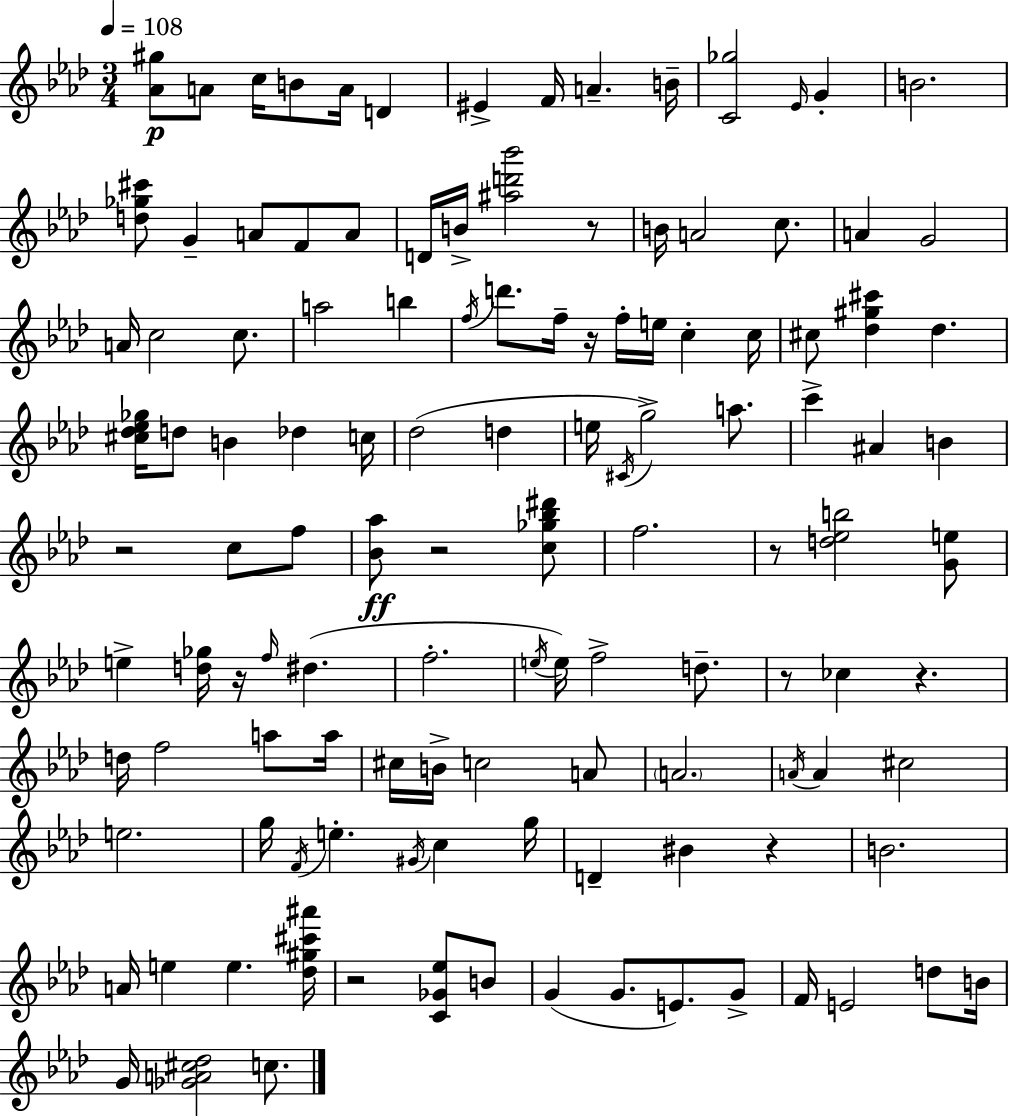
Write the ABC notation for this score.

X:1
T:
M:3/4
L:1/8
Q:1/4=108
K:Ab
!p![A^g] =A c/2 =B =A/2 =D2 | !accent!^E2 F/2 !tenuto!=A3 !tenuto!=B/2 | [C_g]4 {E/2} .=G2 | =B6 |
[=d_g^c'] !tenuto!=G2 =A F =A | =D/2 !accent!=B/2 [^a=d'_b']4 z | =B/2 =A4 c3/2 | =A2 G4 |
=A/2 c4 c3/2 | =a4 =b2 | {/f/2} =d'3/2 !tenuto!f/2 z/2 .f/2 =e/2 .c2 c/2 | ^c [d^g^c']2 d3 |
[^cde_g]/2 =d =B2 _d2 =c/2 | (d4 =d2 | =e/2 {/^C/2} !accent!g4) =a3/2 | !accent!c'2 ^A2 =B2 |
z4 c f | !ff![Ba] z4 [c_gb^d'] | f6 | z [=de=b]4 [G=e] |
!accent!=e2 [=d_g]/2 z/2 {f/2} (^d3 | .f6 | {/=e/2} =e/2) !accent!f4 !tenuto!=d3/2 | z _c2 z3 |
=d/2 f4 =a =a/2 | ^c/2 !accent!=B/2 =c4 =A | =A6 | {/=A/2} =A2 ^c4 |
=e6 | g/2 {/F/2} .=e3 {/^G/2} c2 =g/2 | !tenuto!=D2 ^B2 z2 | =B6 |
=A/2 =e2 =e3 [d^g^c'^a']/2 | z4 [C_Ge] =B | (G2 G3/2 =E3/2) !accent!G | F/2 =E4 =d =B/2 |
G/2 [_G=A^cd]4 =c3/2 |]